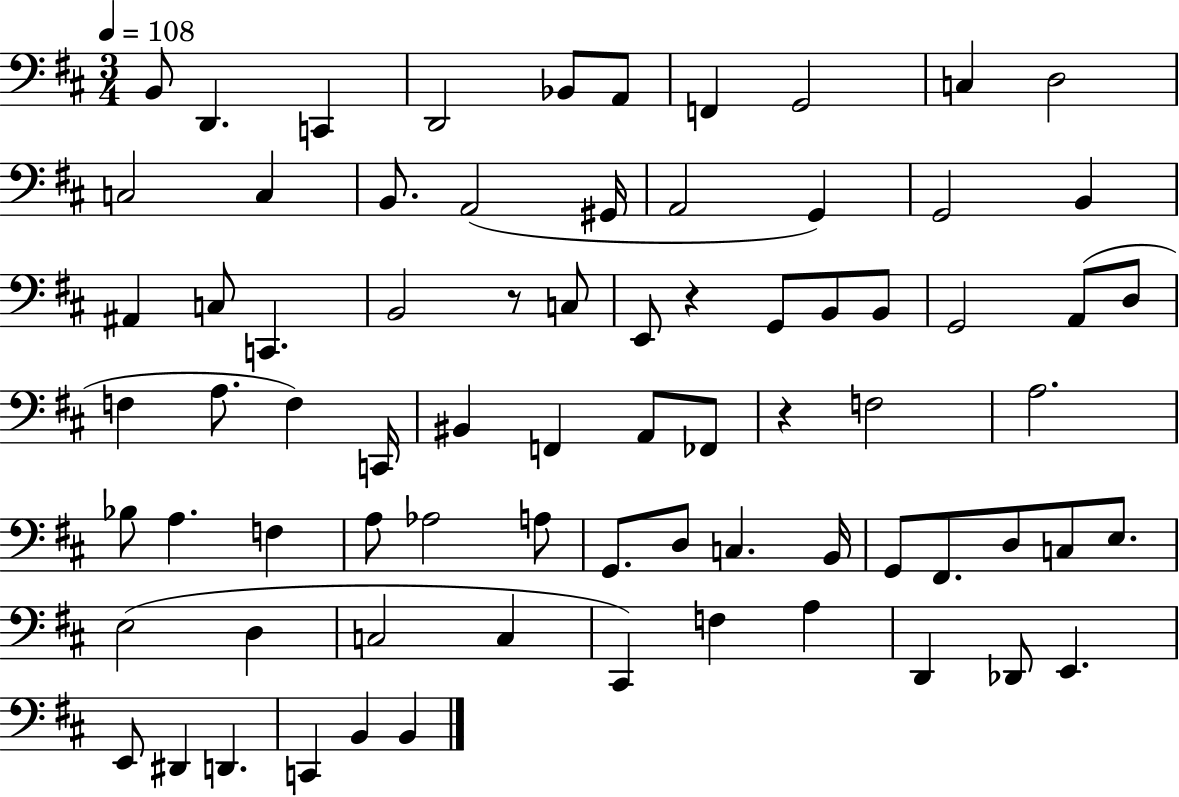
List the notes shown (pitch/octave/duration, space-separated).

B2/e D2/q. C2/q D2/h Bb2/e A2/e F2/q G2/h C3/q D3/h C3/h C3/q B2/e. A2/h G#2/s A2/h G2/q G2/h B2/q A#2/q C3/e C2/q. B2/h R/e C3/e E2/e R/q G2/e B2/e B2/e G2/h A2/e D3/e F3/q A3/e. F3/q C2/s B#2/q F2/q A2/e Fb2/e R/q F3/h A3/h. Bb3/e A3/q. F3/q A3/e Ab3/h A3/e G2/e. D3/e C3/q. B2/s G2/e F#2/e. D3/e C3/e E3/e. E3/h D3/q C3/h C3/q C#2/q F3/q A3/q D2/q Db2/e E2/q. E2/e D#2/q D2/q. C2/q B2/q B2/q